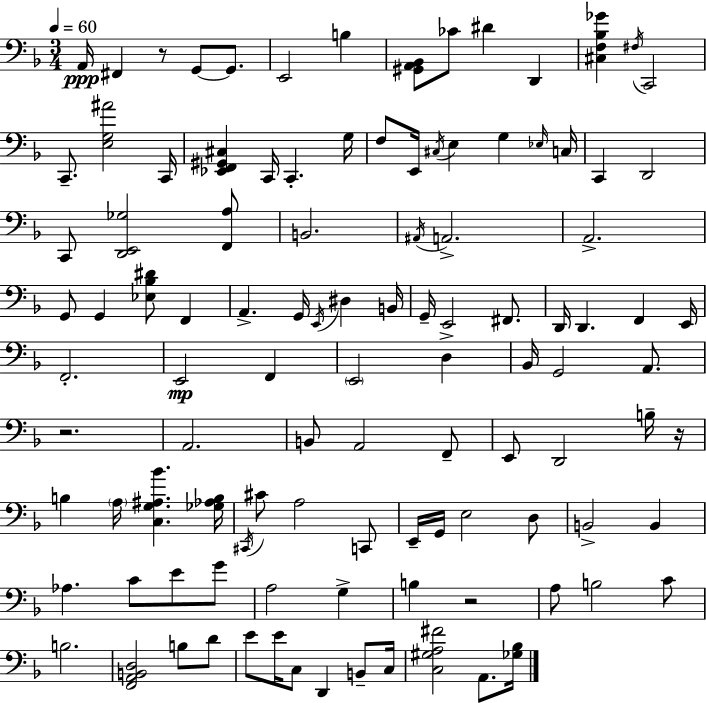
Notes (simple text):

A2/s F#2/q R/e G2/e G2/e. E2/h B3/q [G#2,A2,Bb2]/e Cb4/e D#4/q D2/q [C#3,F3,Bb3,Gb4]/q {F#3/s} C2/h C2/e. [E3,G3,A#4]/h C2/s [Eb2,F2,G#2,C#3]/q C2/s C2/q. G3/s F3/e E2/s {C#3/s} E3/q G3/q {Eb3/s} C3/s C2/q D2/h C2/e [D2,E2,Gb3]/h [F2,A3]/e B2/h. {A#2/s} A2/h. A2/h. G2/e G2/q [Eb3,Bb3,D#4]/e F2/q A2/q. G2/s {E2/s} D#3/q B2/s G2/s E2/h F#2/e. D2/s D2/q. F2/q E2/s F2/h. E2/h F2/q E2/h D3/q Bb2/s G2/h A2/e. R/h. A2/h. B2/e A2/h F2/e E2/e D2/h B3/s R/s B3/q A3/s [C3,G3,A#3,Bb4]/q. [Gb3,Ab3,B3]/s {C#2/s} C#4/e A3/h C2/e E2/s G2/s E3/h D3/e B2/h B2/q Ab3/q. C4/e E4/e G4/e A3/h G3/q B3/q R/h A3/e B3/h C4/e B3/h. [F2,A2,B2,D3]/h B3/e D4/e E4/e E4/s C3/e D2/q B2/e C3/s [C3,G#3,A3,F#4]/h A2/e. [Gb3,Bb3]/s